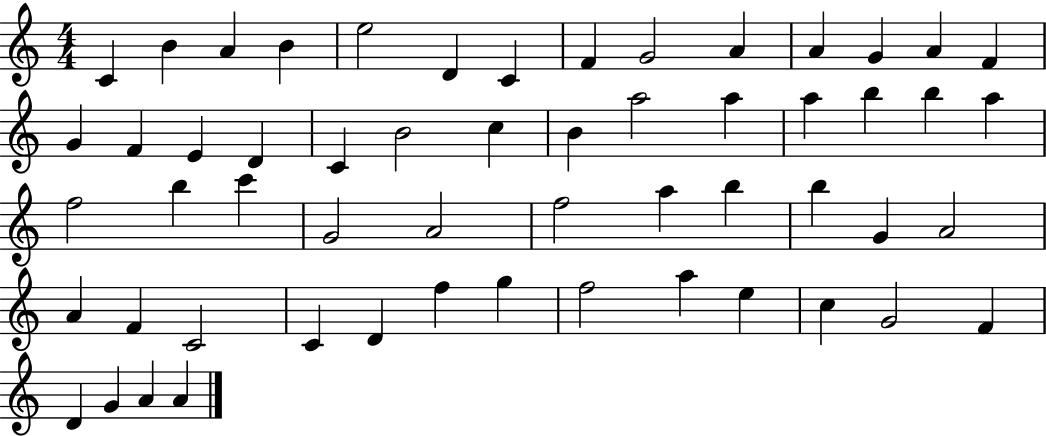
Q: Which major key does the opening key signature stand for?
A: C major